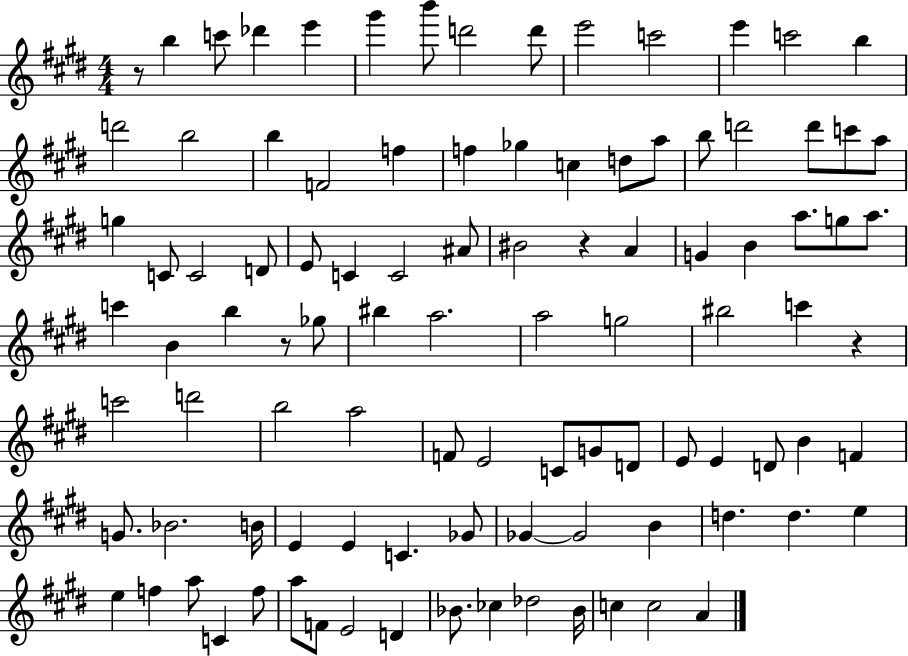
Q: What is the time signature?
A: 4/4